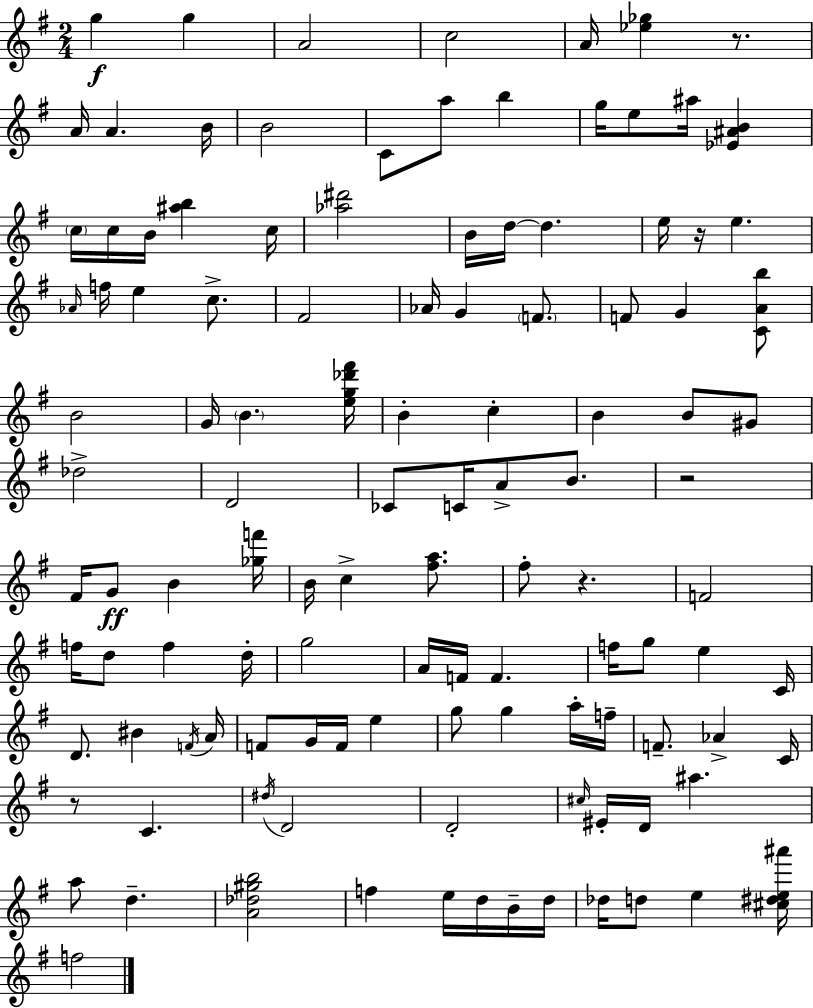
{
  \clef treble
  \numericTimeSignature
  \time 2/4
  \key e \minor
  g''4\f g''4 | a'2 | c''2 | a'16 <ees'' ges''>4 r8. | \break a'16 a'4. b'16 | b'2 | c'8 a''8 b''4 | g''16 e''8 ais''16 <ees' ais' b'>4 | \break \parenthesize c''16 c''16 b'16 <ais'' b''>4 c''16 | <aes'' dis'''>2 | b'16 d''16~ d''4. | e''16 r16 e''4. | \break \grace { aes'16 } f''16 e''4 c''8.-> | fis'2 | aes'16 g'4 \parenthesize f'8. | f'8 g'4 <c' a' b''>8 | \break b'2 | g'16 \parenthesize b'4. <e'' g'' des''' fis'''>16 | b'4-. c''4-. | b'4 b'8 gis'8 | \break des''2-> | d'2 | ces'8 c'16 a'8-> b'8. | r2 | \break fis'16 g'8\ff b'4 <ges'' f'''>16 | b'16 c''4-> <fis'' a''>8. | fis''8-. r4. | f'2 | \break f''16 d''8 f''4 d''16-. | g''2 | a'16 f'16 f'4. | f''16 g''8 e''4 c'16 | \break d'8. bis'4 \acciaccatura { f'16 } a'16 | f'8 g'16 f'16 e''4 | g''8 g''4 a''16-. f''16-- | f'8.-- aes'4-> c'16 | \break r8 c'4. | \acciaccatura { dis''16 } d'2 | d'2-. | \grace { cis''16 } eis'16-. d'16 ais''4. | \break a''8 d''4.-- | <a' des'' gis'' b''>2 | f''4 e''16 d''16 b'16-- d''16 | des''16 d''8 e''4 <cis'' dis'' e'' ais'''>16 | \break f''2 | \bar "|."
}